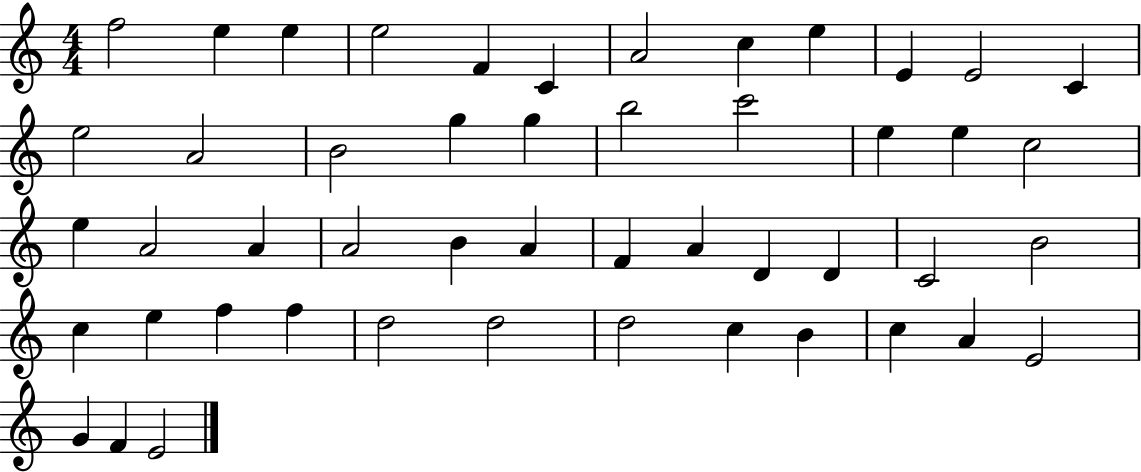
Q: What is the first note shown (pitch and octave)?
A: F5